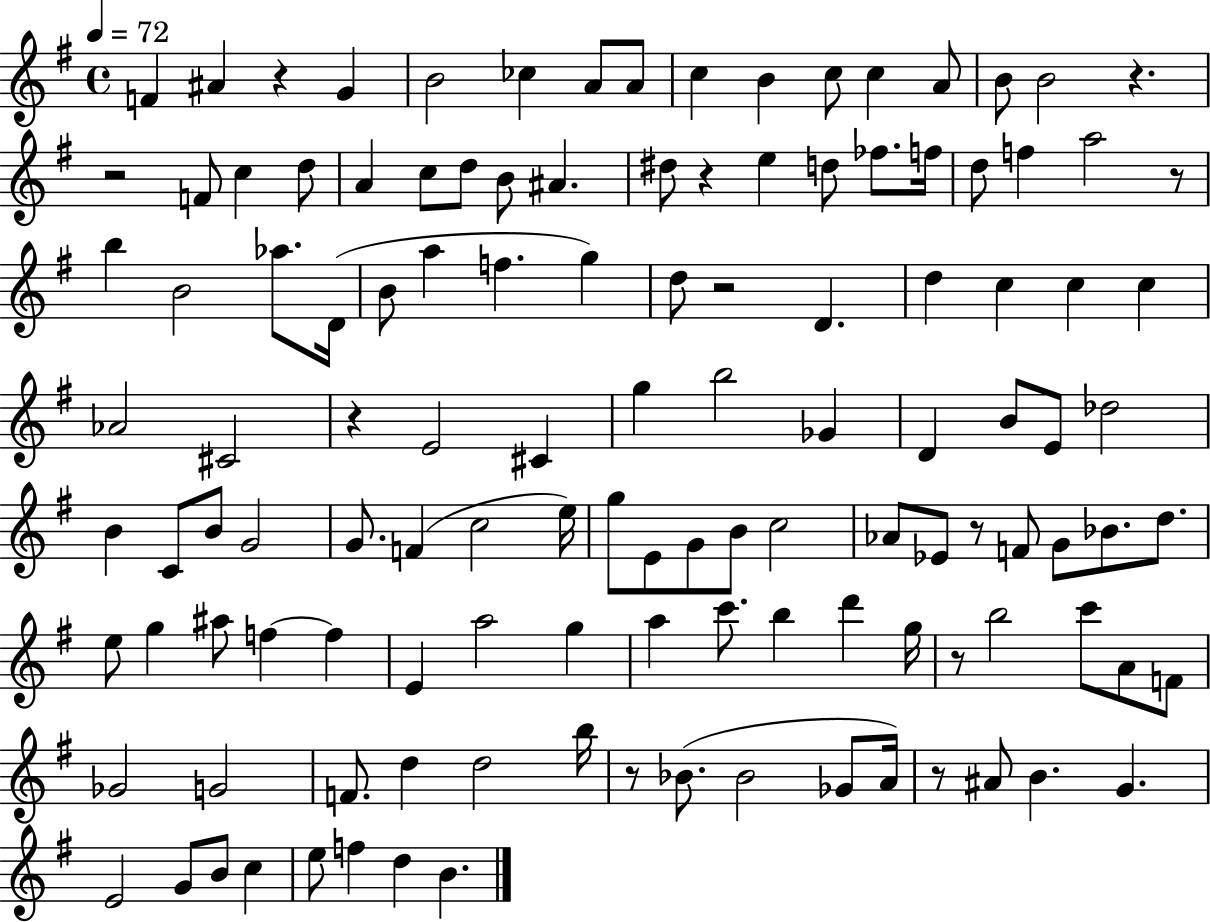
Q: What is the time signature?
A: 4/4